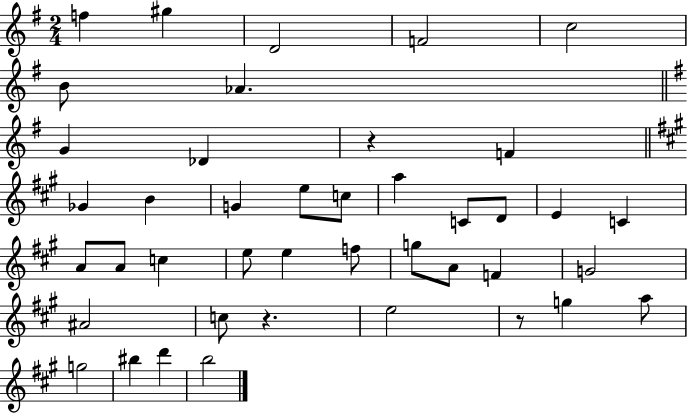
F5/q G#5/q D4/h F4/h C5/h B4/e Ab4/q. G4/q Db4/q R/q F4/q Gb4/q B4/q G4/q E5/e C5/e A5/q C4/e D4/e E4/q C4/q A4/e A4/e C5/q E5/e E5/q F5/e G5/e A4/e F4/q G4/h A#4/h C5/e R/q. E5/h R/e G5/q A5/e G5/h B#5/q D6/q B5/h